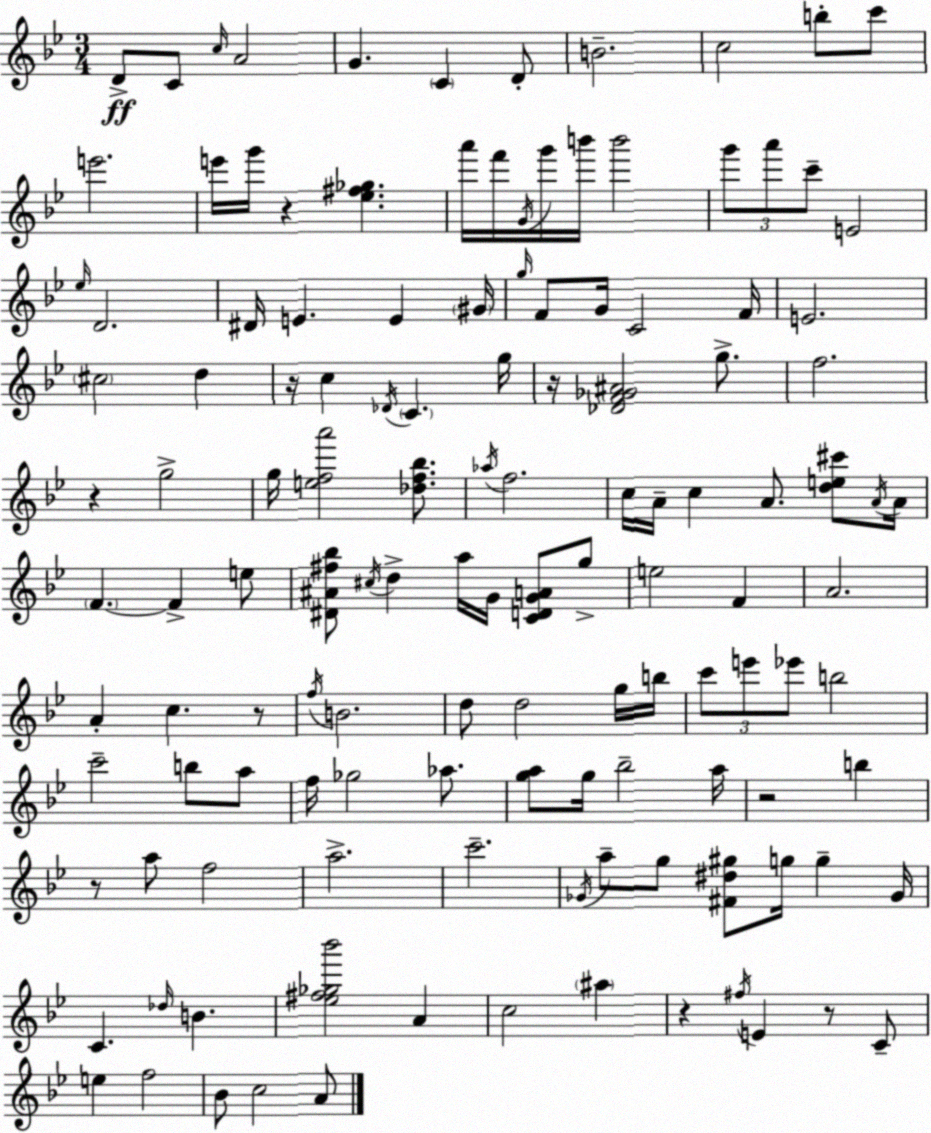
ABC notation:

X:1
T:
M:3/4
L:1/8
K:Bb
!ff!!accent!D C {c/2} A4 | G3 C2 .D | !tenuto!=B6 | c4 .=b c' |
=e'6 | =e'/2 g'/2 z2 [_e^f_g]3 | a'/2 f'/2 {/G/2} g'/2 =b'/2 =b'4 | (3g' a' !tenuto!c' =E4 |
{e/2} D6 | ^D/2 =E3 =E2 ^G/2 | {g/2} F G/2 C4 F/2 | =E6 |
^c4 d2 | z/2 c2 {/_D/2} C3 g/2 | z/2 [_DF_G^A]4 !accent!=g3/2 | f6 |
z2 !accent!g4 | g/2 [=efa']4 [_dfb]3/2 | {/_a/2} f6 | c/2 !tenuto!A/2 c2 A3/2 [d=e^c'] {/A/2} A/2 |
F3- !accent!F2 =e | [^D^A^fb] {/^c/2} !accent!=d2 =a/2 G/2 [=C=DG=A] !accent!g | =e4 F2 | A6 |
.A2 c3 z | {/f/2} =B6 | d d4 g/2 =b/2 | (3c' =e' _e' =b4 |
!tenuto!c'4 =b a | f/2 _g4 _a3/2 | [ga] g/2 !tenuto!b4 a/2 | z4 =b2 |
z a f4 | !accent!a6 | !tenuto!c'6 | {/_G/2} !tenuto!a =g [^F^d^g] =g/2 !tenuto!=g2 _G/2 |
C3 {_d/2} =B3 | [e^f_gb']4 A2 | c4 ^a2 | z2 {/^f/2} =E2 z !tenuto!C |
=e2 f4 | B c4 A |]